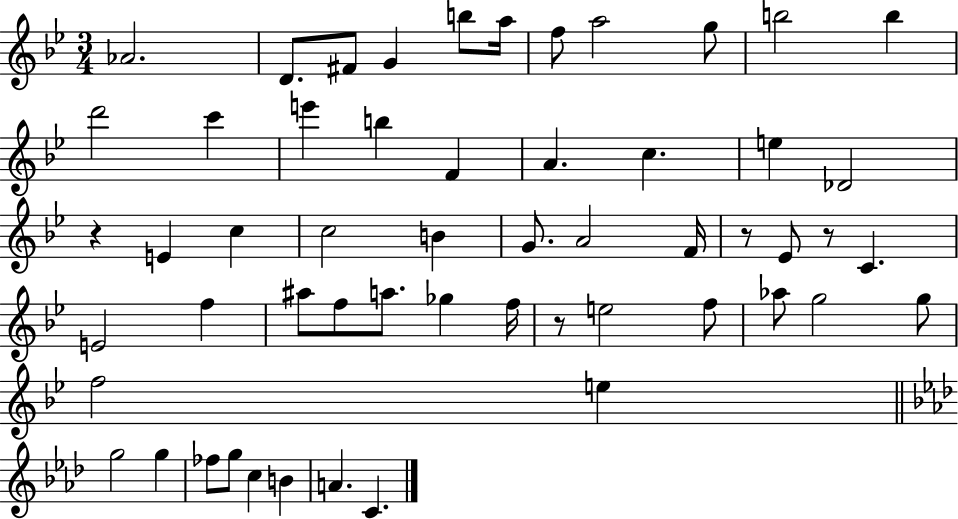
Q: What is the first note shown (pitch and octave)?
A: Ab4